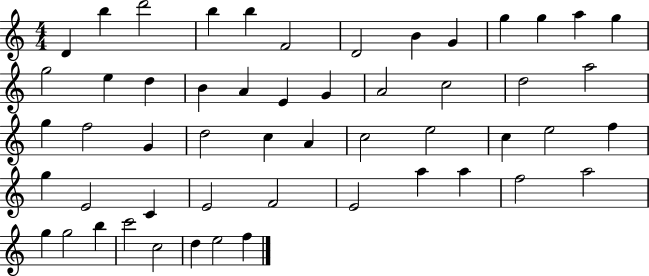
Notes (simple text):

D4/q B5/q D6/h B5/q B5/q F4/h D4/h B4/q G4/q G5/q G5/q A5/q G5/q G5/h E5/q D5/q B4/q A4/q E4/q G4/q A4/h C5/h D5/h A5/h G5/q F5/h G4/q D5/h C5/q A4/q C5/h E5/h C5/q E5/h F5/q G5/q E4/h C4/q E4/h F4/h E4/h A5/q A5/q F5/h A5/h G5/q G5/h B5/q C6/h C5/h D5/q E5/h F5/q